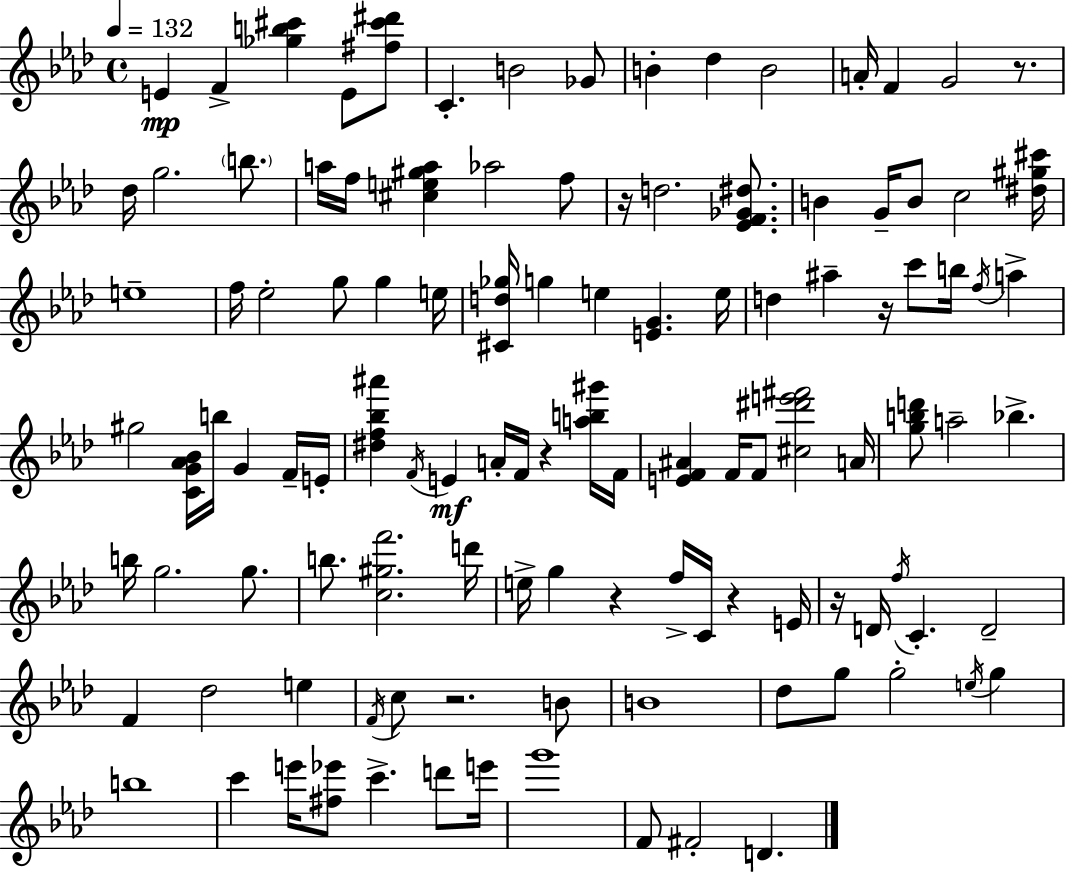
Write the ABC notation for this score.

X:1
T:
M:C
L:1/8
Q:1/4=132
K:Ab
!mp!=E2 !accent!F2 [_g=b^c']2 =E [^f^c'^d'] | .C3 =B4 _G | .=B2 d2 =B4 | .=A/2 F2 G4 z3/2 |
d/2 g6 =b3/2 | =a/2 f/2 [^c=e^g=a]2 _a4 f | z/2 =d6 [EF_G^d]3/2 | =B2 !tenuto!G/2 =B c4 [^d^g^c']/2 |
!tenuto!=e8 | f/2 .e4 g g2 =e/2 | [^C=d_g]/2 =g2 =e2 [=E=G]3 =e/2 | =d2 !tenuto!^a2 z/2 c' =b/2 {/f/2} !accent!=a2 |
^g4 [C=GAB]/2 =b/2 =G2 !tenuto!F/2 .=E/2 | [^dfb^a']2 {/F/2} !mf!=E2 .=A/2 F/2 z2 [=a=b^g']/2 F/2 | [=EF^A]2 F/2 F [^c^d'=e'^f']4 =A/2 | [g=b=d'] !tenuto!=a4 !accent!_b3 |
=b/2 g6 g3/2 | =b3/2 [c^gf']6 =d'/2 | !accent!=e/2 g2 z2 !accent!f/2 C/2 z2 =E/2 | z/2 =D/2 {/f/2} .C3 !tenuto!=D4 |
F2 d4 =e2 | {/F/2} c z6 =B | =B8 | d g .g4 {/=e/2} g2 |
=b8 | c'2 =e'/2 [^f_e'] !accent!c'3 =d' =e'/2 | g'8 | F .^F4 =D3 |]